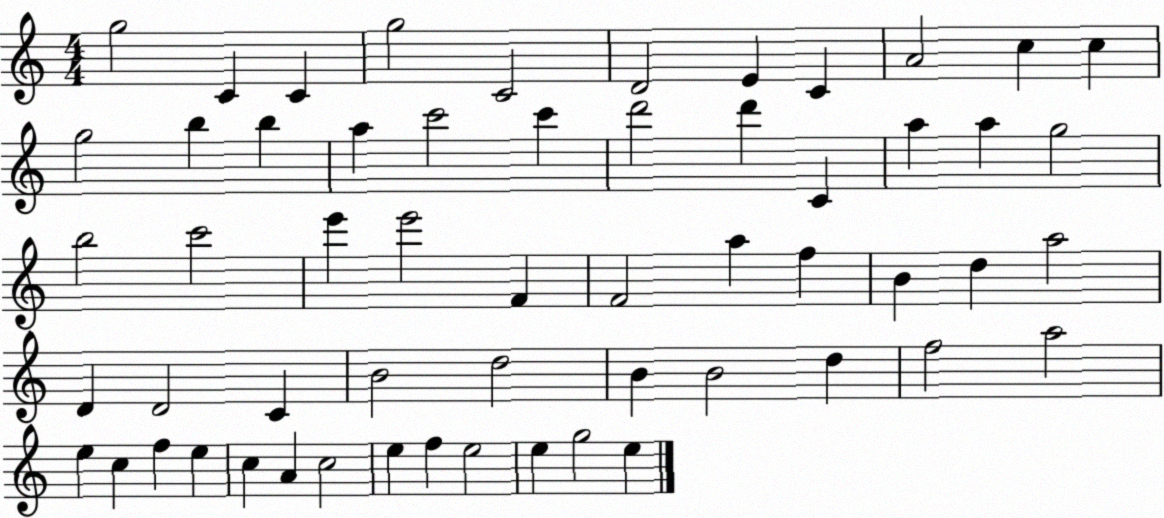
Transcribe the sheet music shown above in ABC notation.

X:1
T:
M:4/4
L:1/8
K:C
g4 C2 C2 | g4 C4 | D4 E2 C2 | A4 c2 c2 |
g4 b2 b2 | a2 c'4 c'2 | d'4 d'2 C2 | a2 a2 g4 |
b4 c'4 | e'2 e'4 F2 | F4 a2 f2 | B2 d2 a4 |
D2 D4 C2 | B4 d4 | B2 B4 d2 | f4 a4 |
e2 c2 f2 e2 | c2 A2 c4 | e2 f2 e4 | e2 g4 e2 |]